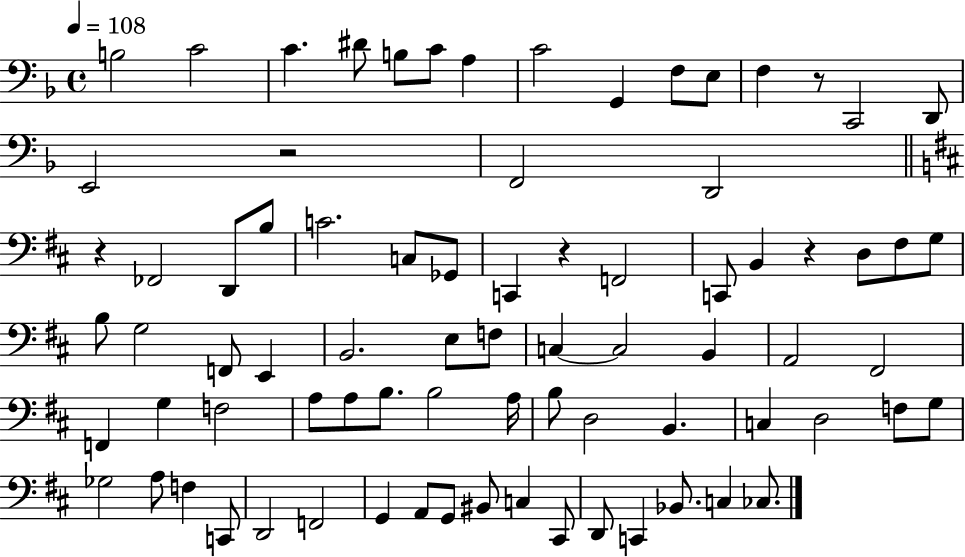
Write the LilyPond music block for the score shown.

{
  \clef bass
  \time 4/4
  \defaultTimeSignature
  \key f \major
  \tempo 4 = 108
  b2 c'2 | c'4. dis'8 b8 c'8 a4 | c'2 g,4 f8 e8 | f4 r8 c,2 d,8 | \break e,2 r2 | f,2 d,2 | \bar "||" \break \key d \major r4 fes,2 d,8 b8 | c'2. c8 ges,8 | c,4 r4 f,2 | c,8 b,4 r4 d8 fis8 g8 | \break b8 g2 f,8 e,4 | b,2. e8 f8 | c4~ c2 b,4 | a,2 fis,2 | \break f,4 g4 f2 | a8 a8 b8. b2 a16 | b8 d2 b,4. | c4 d2 f8 g8 | \break ges2 a8 f4 c,8 | d,2 f,2 | g,4 a,8 g,8 bis,8 c4 cis,8 | d,8 c,4 bes,8. c4 ces8. | \break \bar "|."
}